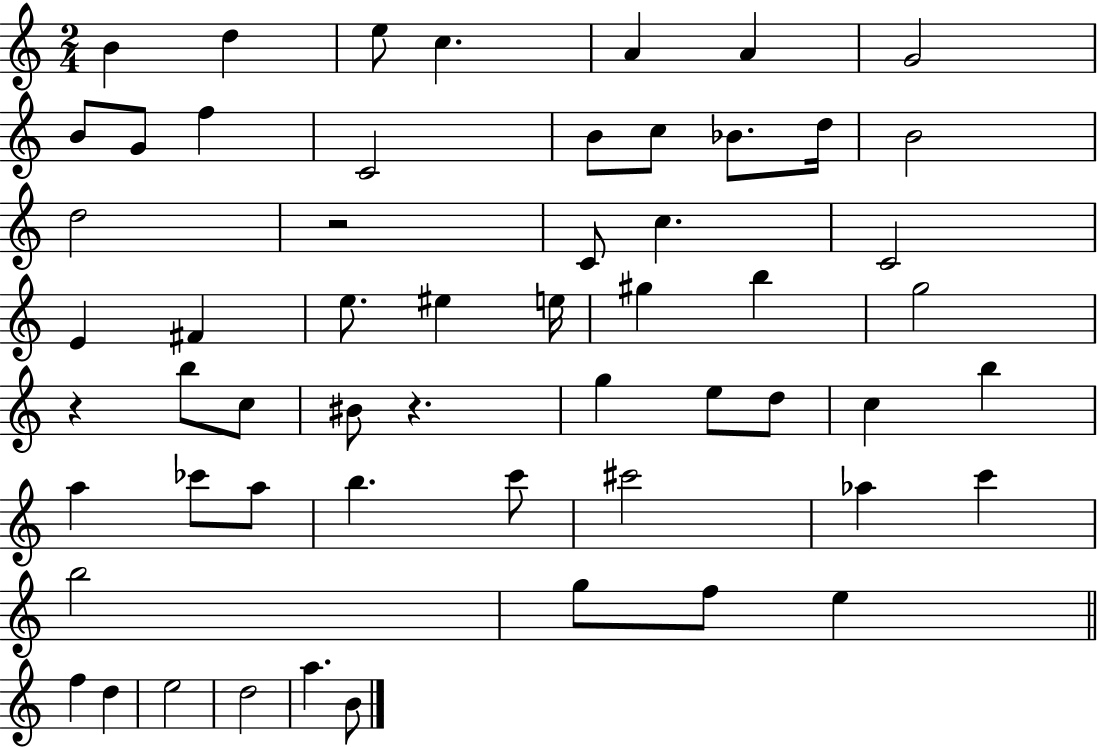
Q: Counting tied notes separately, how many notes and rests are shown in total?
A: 57